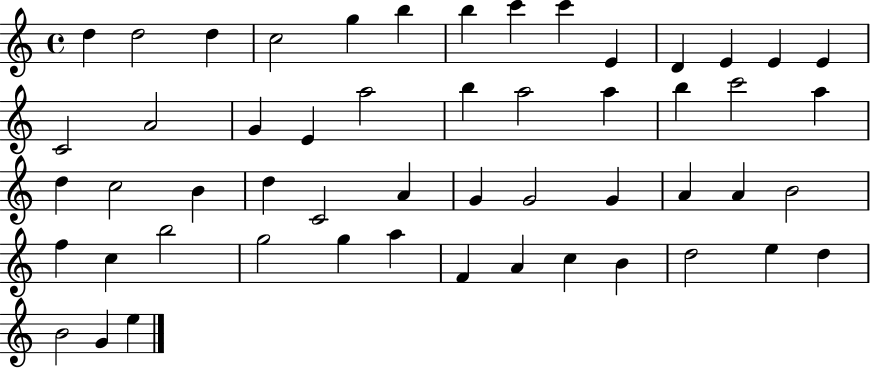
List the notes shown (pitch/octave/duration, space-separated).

D5/q D5/h D5/q C5/h G5/q B5/q B5/q C6/q C6/q E4/q D4/q E4/q E4/q E4/q C4/h A4/h G4/q E4/q A5/h B5/q A5/h A5/q B5/q C6/h A5/q D5/q C5/h B4/q D5/q C4/h A4/q G4/q G4/h G4/q A4/q A4/q B4/h F5/q C5/q B5/h G5/h G5/q A5/q F4/q A4/q C5/q B4/q D5/h E5/q D5/q B4/h G4/q E5/q